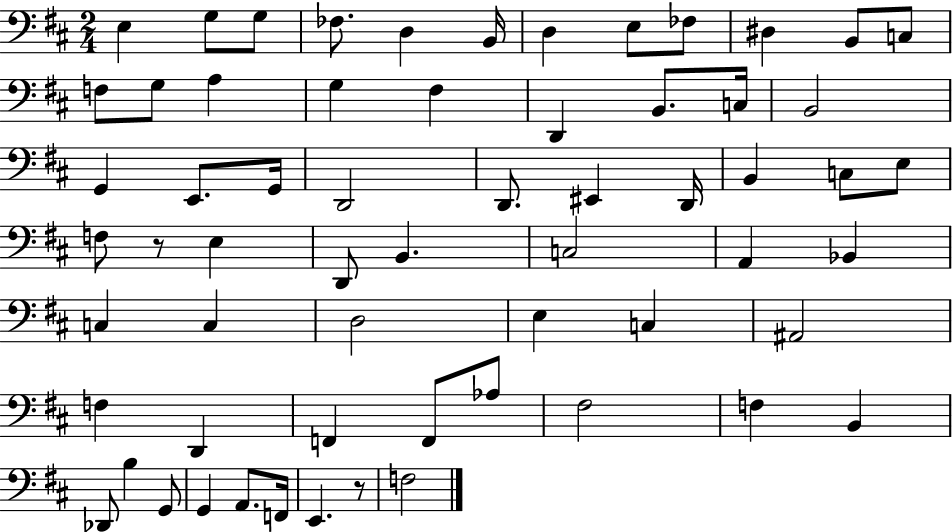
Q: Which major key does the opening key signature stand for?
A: D major